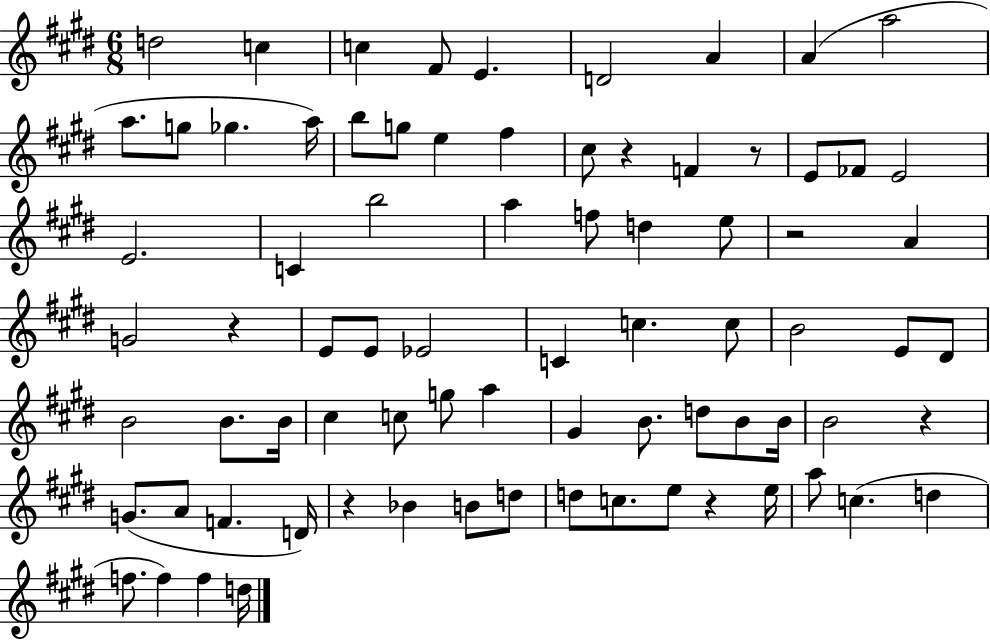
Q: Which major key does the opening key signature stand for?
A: E major